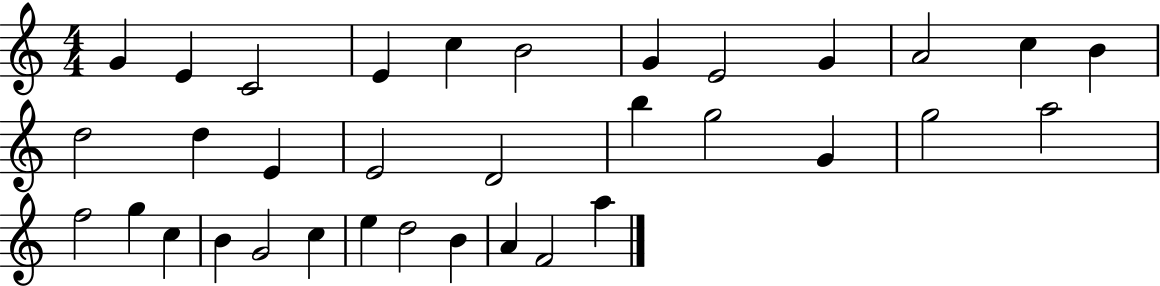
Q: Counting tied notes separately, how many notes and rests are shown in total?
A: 34